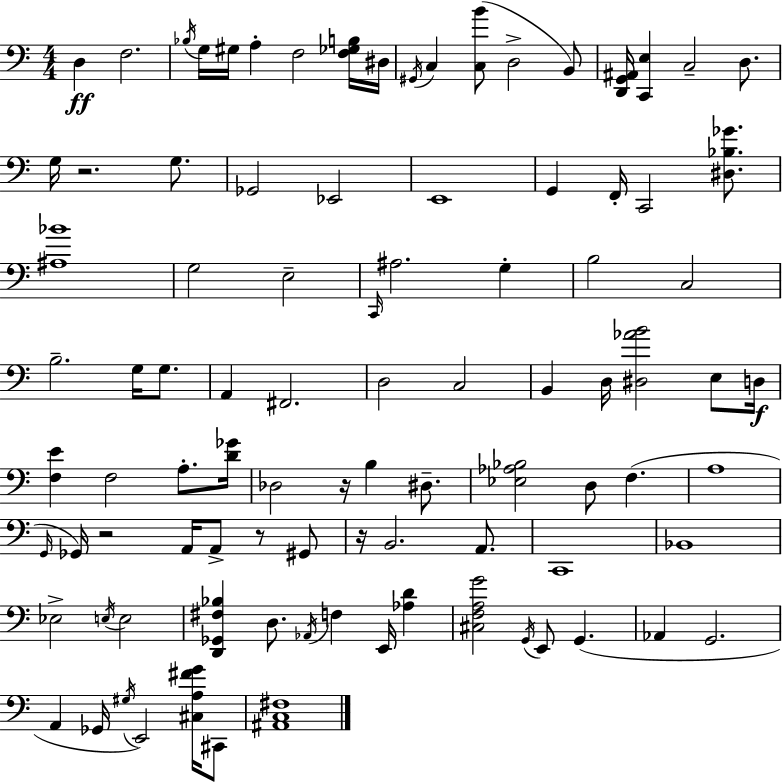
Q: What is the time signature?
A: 4/4